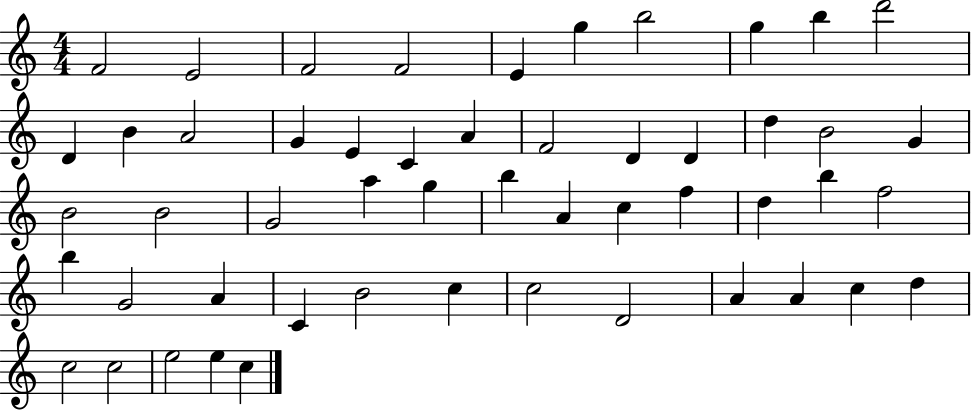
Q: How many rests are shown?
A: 0